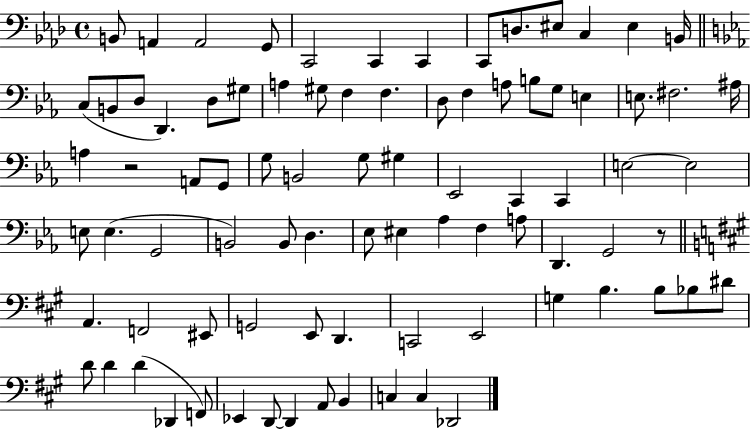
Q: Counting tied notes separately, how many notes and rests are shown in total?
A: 85